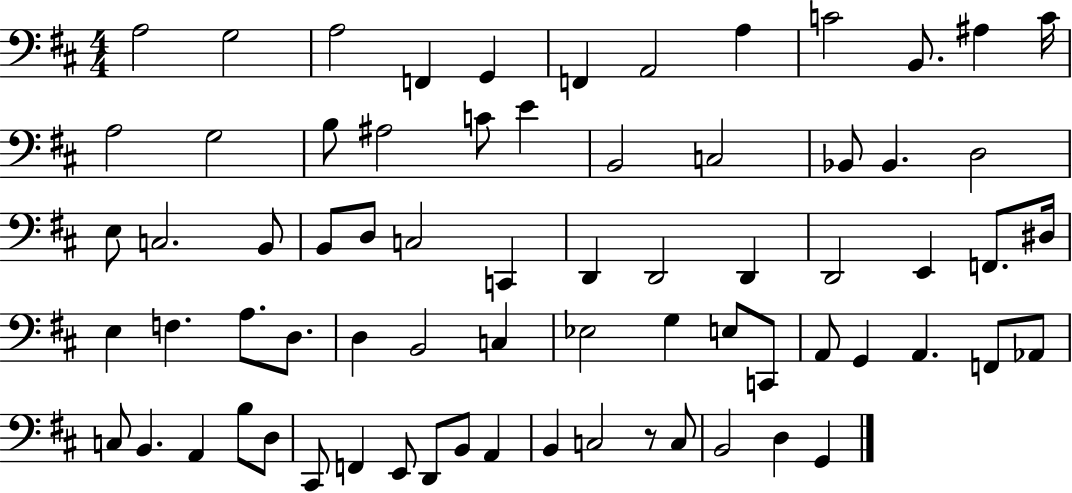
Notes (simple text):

A3/h G3/h A3/h F2/q G2/q F2/q A2/h A3/q C4/h B2/e. A#3/q C4/s A3/h G3/h B3/e A#3/h C4/e E4/q B2/h C3/h Bb2/e Bb2/q. D3/h E3/e C3/h. B2/e B2/e D3/e C3/h C2/q D2/q D2/h D2/q D2/h E2/q F2/e. D#3/s E3/q F3/q. A3/e. D3/e. D3/q B2/h C3/q Eb3/h G3/q E3/e C2/e A2/e G2/q A2/q. F2/e Ab2/e C3/e B2/q. A2/q B3/e D3/e C#2/e F2/q E2/e D2/e B2/e A2/q B2/q C3/h R/e C3/e B2/h D3/q G2/q